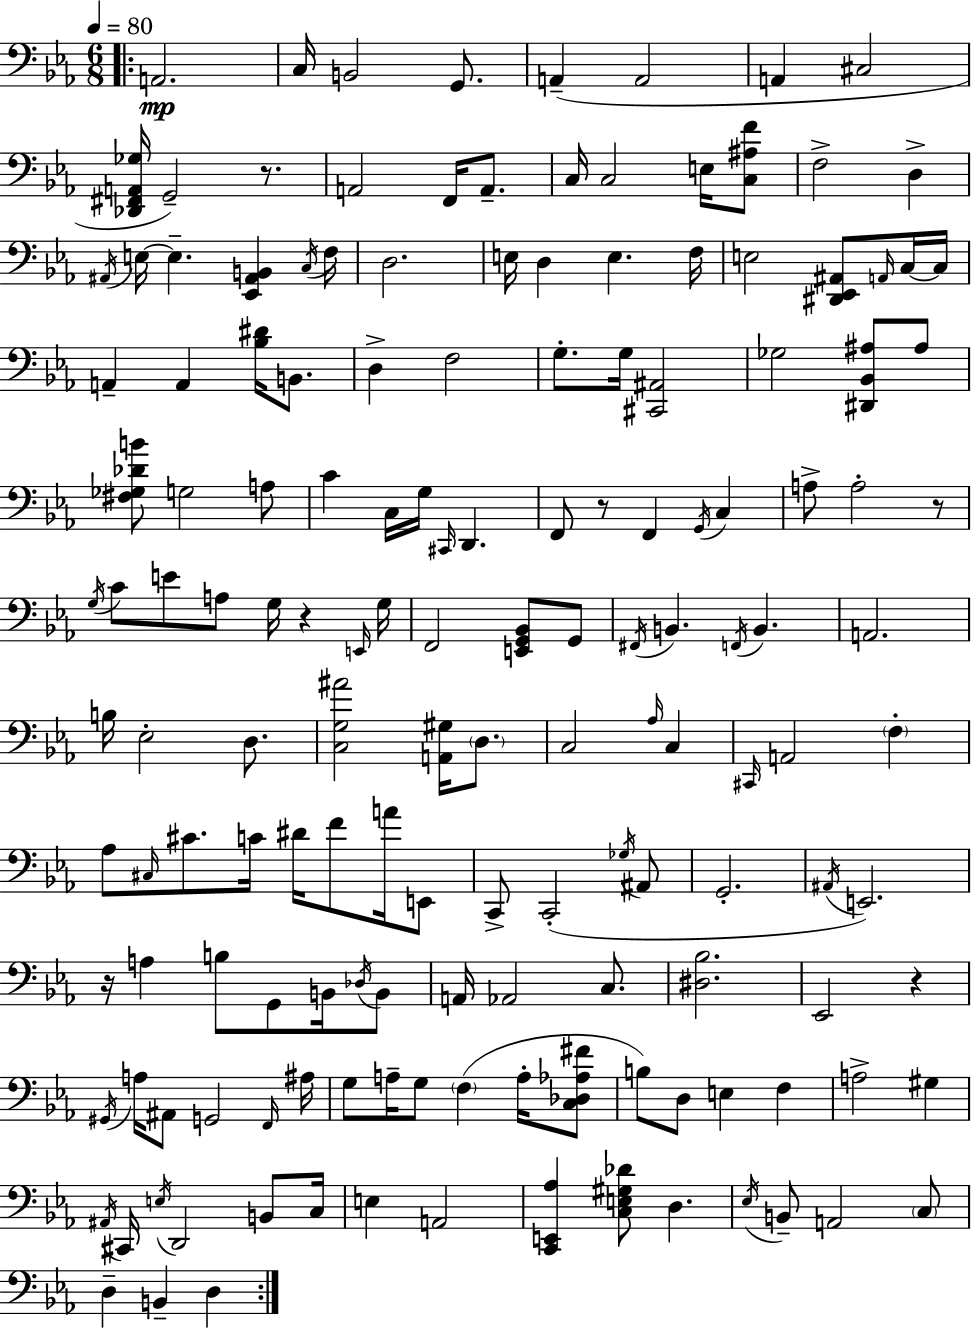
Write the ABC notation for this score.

X:1
T:
M:6/8
L:1/8
Q:1/4=80
K:Eb clef=bass
|: !mp!=A,,6 | C,/2 =B,,4 G,,3/2 | (!tenuto!=A,,2 =A,,4 | =A,,2 ^C,4 |
[_D,,^F,,=A,,_G,]/2 !tenuto!=G,,4) z3/2 | =A,,4 F,,/2 !tenuto!=A,,3/2 | C,/2 C,4 =E,/2 [C,^A,F] | !accent!F,4 !accent!D,2 |
{/^A,,/2} =E,/2- !tenuto!=E,3 [_E,,^A,,=B,,]2 {/C,/2} F,/2 | D,6 | =E,/2 D,2 =E,3 F,/2 | =E,4 [^D,,_E,,^A,,] {=A,,/2} C,/2- C,/2 |
!tenuto!=A,,2 =A,,2 [B,^D]/2 =B,,3/2 | !accent!D,2 F,4 | .G,3/2 G,/2 [^C,,^A,,]4 | _G,4 [^D,,B,,^A,] ^A, |
[^F,_G,_D=B] =G,4 =A, | C2 C,/2 G,/2 {^C,,/2} D,,3 | F,, z F,,2 {/G,,/2} C,2 | !accent!=A, .=A,4 z |
{/G,/2} C =E =A, G,/2 z2 {=E,,/2} G,/2 | F,,4 [=E,,G,,B,,] G,, | {/^F,,/2} =B,,3 {/=F,,/2} =B,,3 | =A,,6 |
=B,/2 .E,4 D,3/2 | [C,G,^A]4 [=A,,^G,]/2 D,3/2 | C,4 {A,/2} C,2 | {^C,,/2} =A,,4 .F,2 |
A, {^C,/2} ^C3/2 =C/2 ^D/2 F =A/2 =E,, | !accent!C,, (.C,,4 {/_G,/2} ^A,, | .G,,6 | {/^A,,/2} =E,,6) |
z/2 =A,2 =B, G,, =B,,/2 {/_D,/2} =B,, | =A,,/2 _A,,4 C,3/2 | [^D,B,]6 | E,,4 z2 |
{/^G,,/2} =A,/2 ^A,, =G,,4 {F,,/2} ^A,/2 | G, !tenuto!=A,/2 G, (F,2 .=A,/2 [C,_D,_A,^F] | =B,) D, =E,2 F,2 | !accent!=A,4 ^G,2 |
{/^A,,/2} ^C,,/2 {/=E,/2} D,,4 =B,, =C,/2 | =E,2 =A,,4 | [C,,=E,,A,]2 [C,=E,^G,_D] =D,3 | {/E,/2} !tenuto!=B,, =A,,4 C, |
!tenuto!D,2 !tenuto!=B,,2 D,2 :|